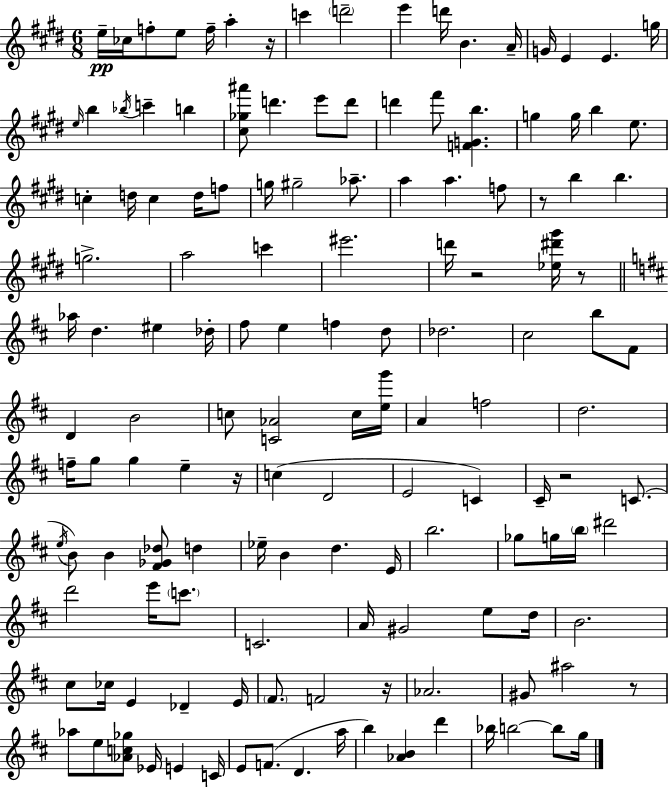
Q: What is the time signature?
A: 6/8